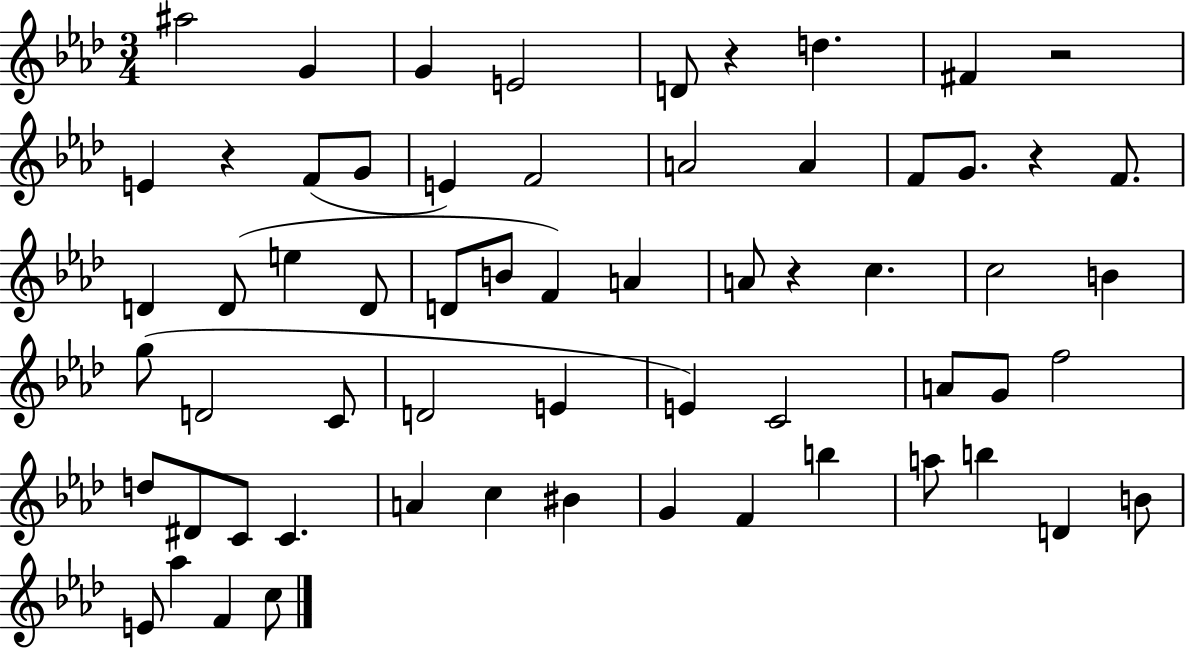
X:1
T:
M:3/4
L:1/8
K:Ab
^a4 G2 | G2 =E4 | =D z2 =d3 | ^F2 z4 |
=E2 z2 (F G | =E2) F4 | =A4 =A2 | F G3/2 z2 F3/2 |
=D2 (=D =e2 =D | =D =B F2) =A2 | =A z2 c3 | c4 =B2 |
(g =D4 C | =D4 =E2 | =E2) C4 | =A G f4 |
=d ^D C C3 | =A2 c2 ^B2 | G2 F2 =b2 | =a =b2 =D2 =B |
=E a2 F2 c |]